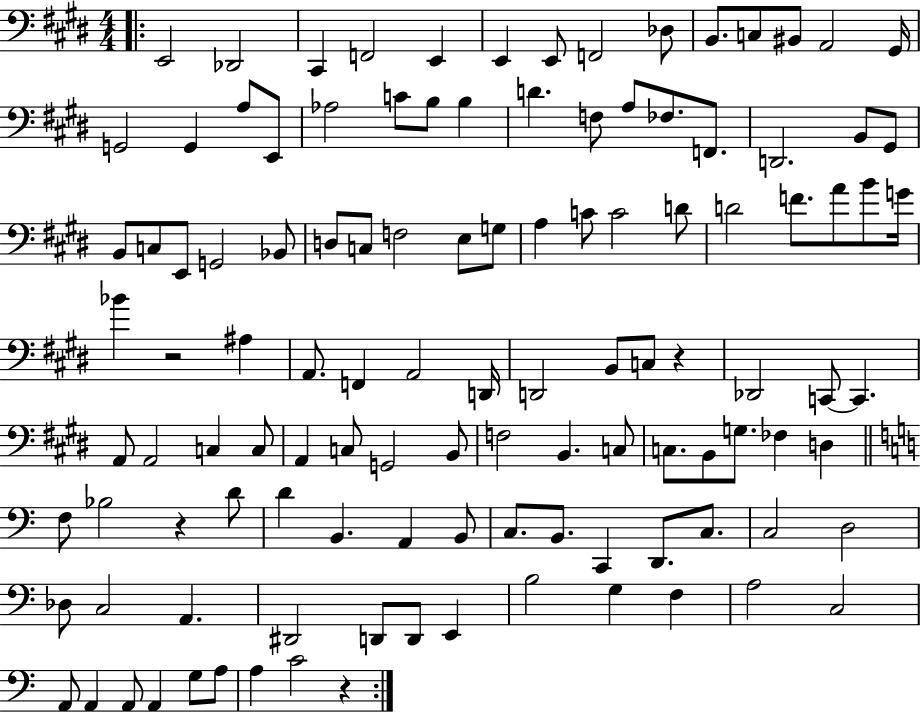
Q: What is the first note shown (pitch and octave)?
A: E2